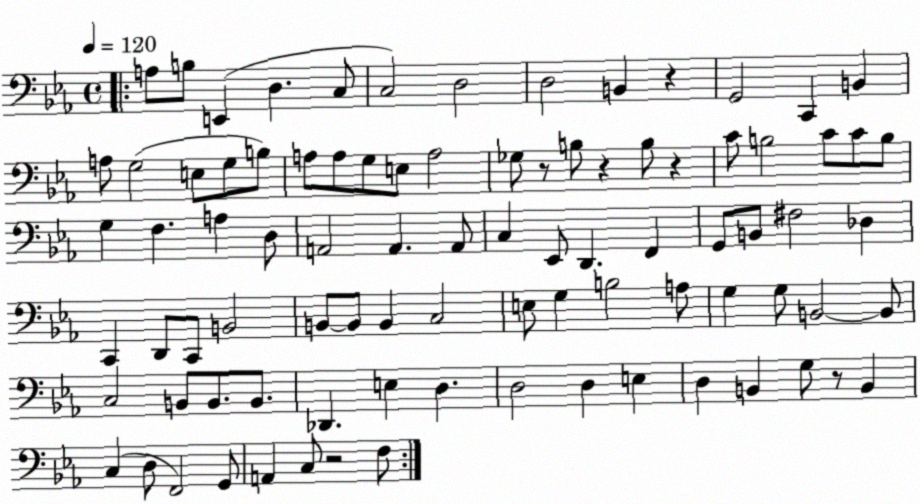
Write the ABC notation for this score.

X:1
T:
M:C
L:1/8
Q:1/4=120
K:Eb clef=bass
|: =A, =B, (=E,,2 D,3 C, | C,4) D,4 | D,4 =B,,2 z2 | G,,4 C,,2 =B,,2 |
=A, (G,4 =E, G, =B,) | =A, =A, G, =E, =A,4 | _G, z =B, z2 =B, z2 | C =B,4 C C =B, |
G,2 F,3 =A,2 D, | =A,,4 =A,,3 =A,, | C,2 E,, D,,3 F,,2 | G,, =B,, ^F,4 _D,2 |
C,,2 D,, C,, =B,,4 | =B,,- =B,, =B,,2 C,4 | =E, G,2 =B,4 =A, | G,2 G, =B,,4- =B,, |
C,4 =B,, =B,,3/2 =B,,3/2 | _D,,3 =E,2 =D,3 | D,4 D,2 =E,2 | D,2 =B,,2 G, z =B,,2 |
(C,2 D, F,,4) G,, | =A,,2 C, z4 F, :|